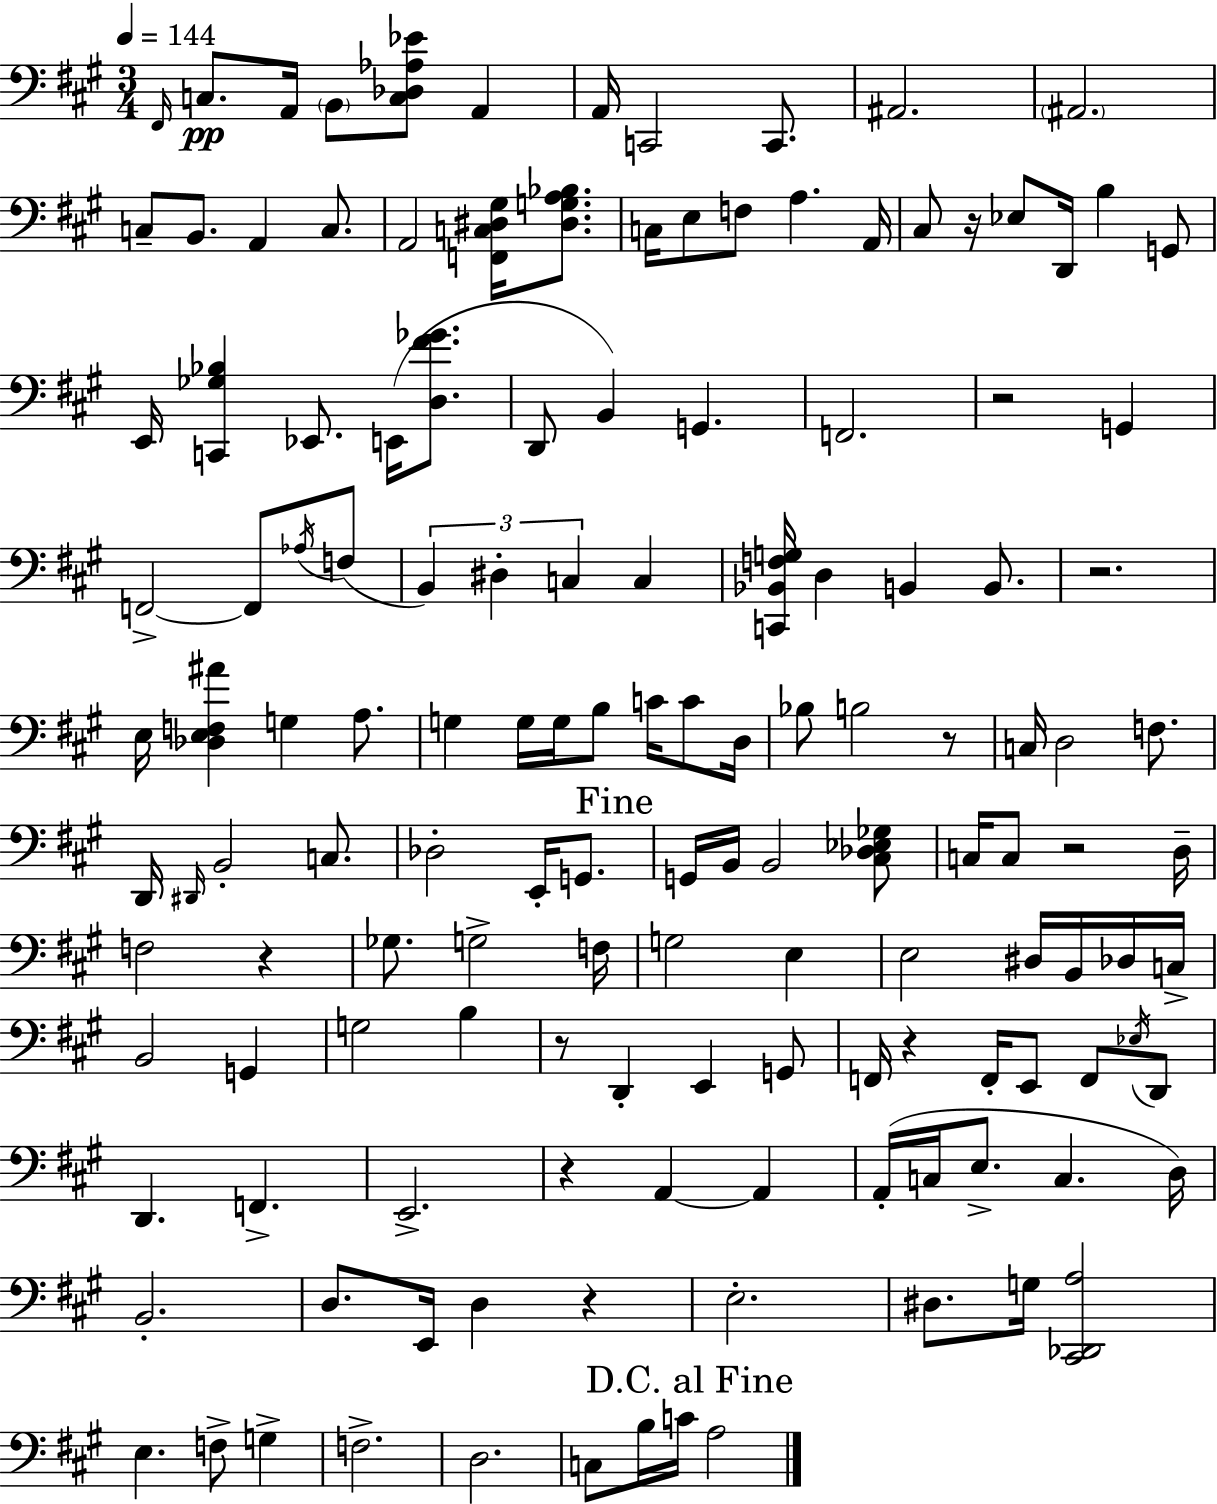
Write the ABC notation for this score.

X:1
T:
M:3/4
L:1/8
Q:1/4=144
K:A clef=bass
{F,,/2} !pp!=C,3/2 A,,/2 B,, [=C,_D,_A,_E] =A,,2 | A,,/2 =C,,4 =C,,3/2 | ^A,,6 | ^A,,6 |
!tenuto!=C, B,,3/2 A,,2 =C,3/2 | A,,4 [=F,,=C,^D,G,]/2 [^D,=G,A,_B,]3/2 | =C,/2 E, =F, A,3 A,,/2 | C, z/2 _E, D,,/2 B,2 =G,, |
E,,/2 [=C,,_G,_B,]2 _E,,3/2 (=E,,/2 [D,F_G]3/2 | D,, B,,2) =G,,3 | =F,,6 | z4 =G,,2 |
!accent!=F,,4- =F,, {/_A,/2} (=F, | (3B,,2) .^D,2 =C,2 =C,2 | [=C,,_B,,=F,=G,]/2 D,2 =B,,2 =B,,3/2 | z6 |
E,/2 [_D,E,=F,^A]2 =G,2 =A,3/2 | =G,2 =G,/2 =G,/2 B, =C/2 =C D,/2 | _B, =B,4 z | =C,/2 D,4 =F,3/2 |
D,,/2 {^D,,/2} .B,,4 =C,3/2 | ._D,4 .E,,/2 =G,,3/2 "^Fine"| =G,,/2 B,,/2 B,,4 [C,_D,_E,_G,] | =C,/2 =C, z4 !tenuto!D,/2 |
=F,4 z2 | _G,3/2 !accent!=G,4 =F,/2 | =G,4 E,2 | E,4 ^D,/2 B,,/2 _D,/2 !accent!=C,/2 |
B,,4 =G,,2 | =G,4 B,2 | z .D,,2 E,,2 =G,, | =F,,/2 z2 .=F,,/2 E,, =F,, {/_E,/2} D,, |
D,,3 !accent!=F,,3 | !accent!E,,6 | z2 A,,2- A,,2 | (.A,,/2 =C,/2 !accent!E,3/2 =C,3 D,/2) |
.B,,6 | D,3/2 E,,/2 D,2 z2 | .E,6 | ^D,3/2 =G,/2 [C,,_D,,A,]4 |
E,3 !accent!=F, !accent!=G,2 | !accent!=F,6 | D,6 | =C, B,/2 =C/2 A,4 "^D.C. al Fine"|]